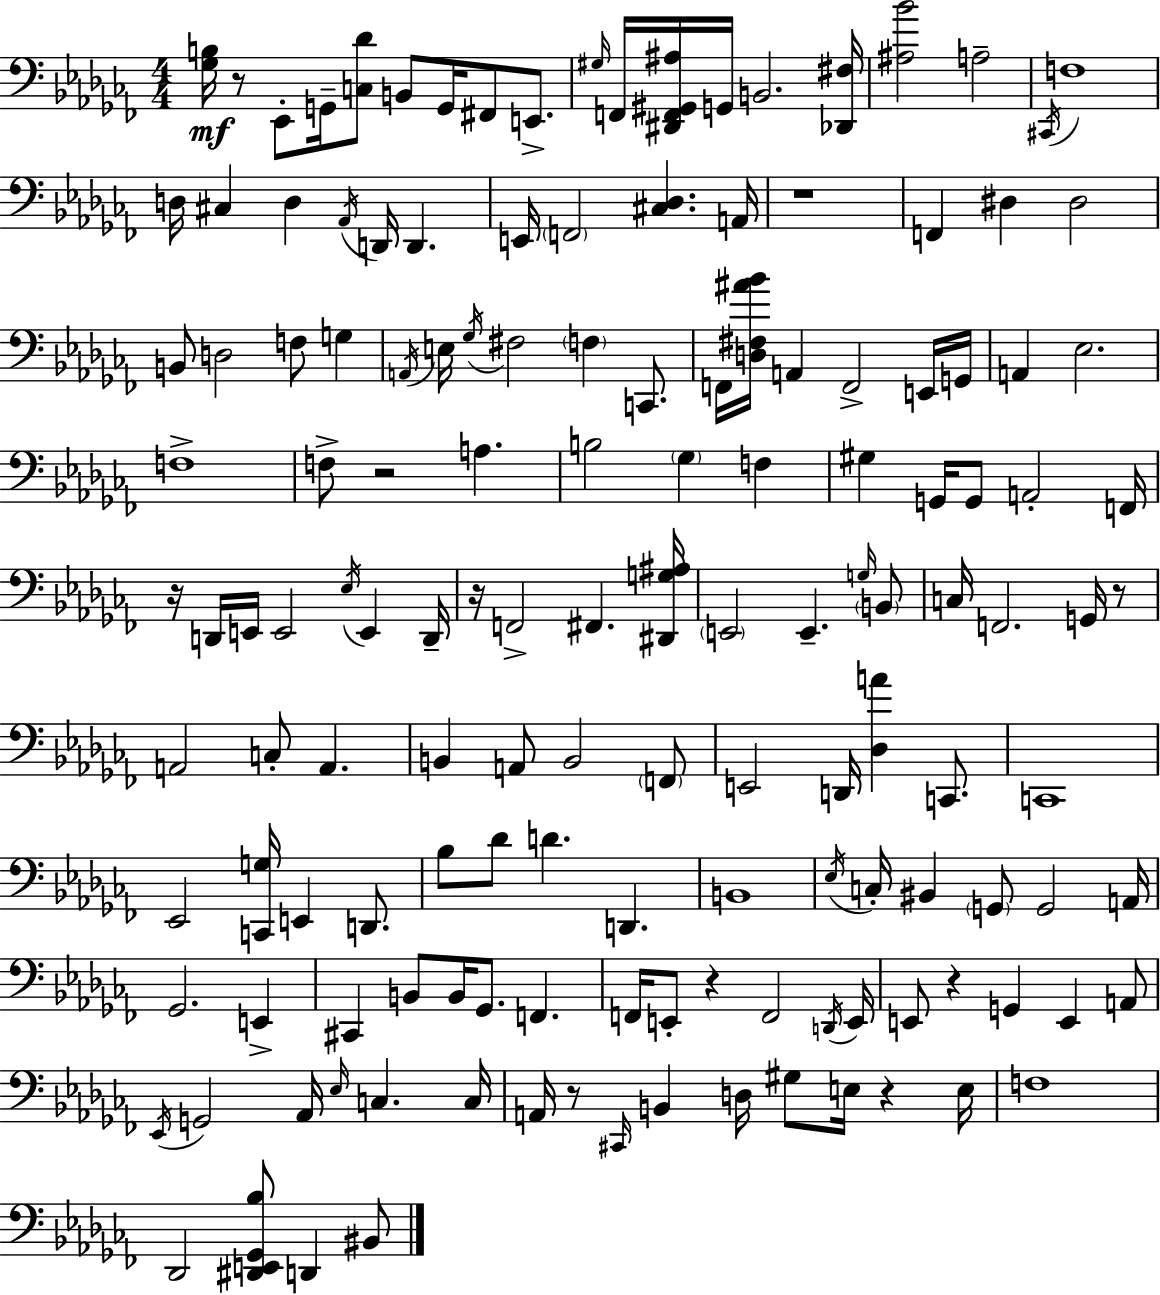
[Gb3,B3]/s R/e Eb2/e G2/s [C3,Db4]/e B2/e G2/s F#2/e E2/e. {G#3/s} F2/s [D#2,F2,G#2,A#3]/s G2/s B2/h. [Db2,F#3]/s [A#3,Bb4]/h A3/h {C#2/s} F3/w D3/s C#3/q D3/q {Ab2/s} D2/s D2/q. E2/s F2/h [C#3,Db3]/q. A2/s R/w F2/q D#3/q D#3/h B2/e D3/h F3/e G3/q {A2/s} E3/s {Gb3/s} F#3/h F3/q C2/e. F2/s [D3,F#3,A#4,Bb4]/s A2/q F2/h E2/s G2/s A2/q Eb3/h. F3/w F3/e R/h A3/q. B3/h Gb3/q F3/q G#3/q G2/s G2/e A2/h F2/s R/s D2/s E2/s E2/h {Eb3/s} E2/q D2/s R/s F2/h F#2/q. [D#2,G3,A#3]/s E2/h E2/q. {G3/s} B2/e C3/s F2/h. G2/s R/e A2/h C3/e A2/q. B2/q A2/e B2/h F2/e E2/h D2/s [Db3,A4]/q C2/e. C2/w Eb2/h [C2,G3]/s E2/q D2/e. Bb3/e Db4/e D4/q. D2/q. B2/w {Eb3/s} C3/s B#2/q G2/e G2/h A2/s Gb2/h. E2/q C#2/q B2/e B2/s Gb2/e. F2/q. F2/s E2/e R/q F2/h {D2/s} E2/s E2/e R/q G2/q E2/q A2/e {Eb2/s} G2/h Ab2/s {Eb3/s} C3/q. C3/s A2/s R/e {C#2/s} B2/q D3/s G#3/e E3/s R/q E3/s F3/w Db2/h [D#2,E2,Gb2,Bb3]/e D2/q B#2/e